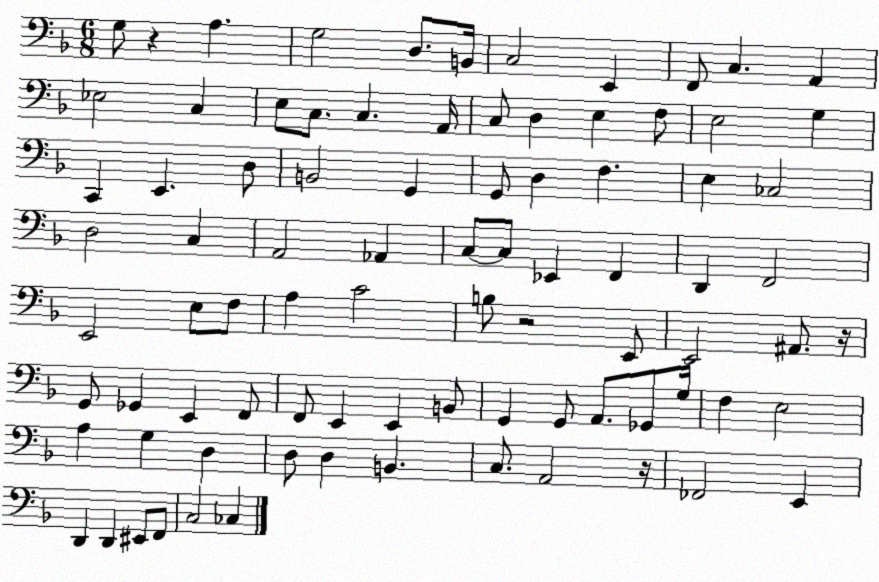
X:1
T:
M:6/8
L:1/8
K:F clef=bass
G, z2 A,3 | G,4 D,3/2 =B,,/2 | C,4 E,,2 | F,, C,3 A,,2 |
_E,4 C,2 | E, C,3/2 C,3 A,,/2 | C, D,2 E,2 F, | E,4 G,2 |
C,,2 E,,3 D, | =B,,4 G,,2 | G,, D,2 F,3 | E,2 _C,4 |
D,4 C,2 | A,,4 _A,,2 | C,- C, _E,,2 F,,2 | D,,2 F,,4 |
E,,4 E, F, | A,2 C4 | =B, z4 E,, | E,,4 ^A,,3/2 z/2 |
G,, _G,,2 E,,2 F,, | F,, E,,2 E,,2 =B,, | G,,2 G,, A,,3/2 _G,, =G,/2 | F,2 E,4 |
A,2 G,2 D,2 | D, D,2 =B,,3 | C,3/2 A,,4 z/2 | _F,,4 E,,2 |
D,,2 D,,2 ^E,, F,, | C,4 _C,2 |]